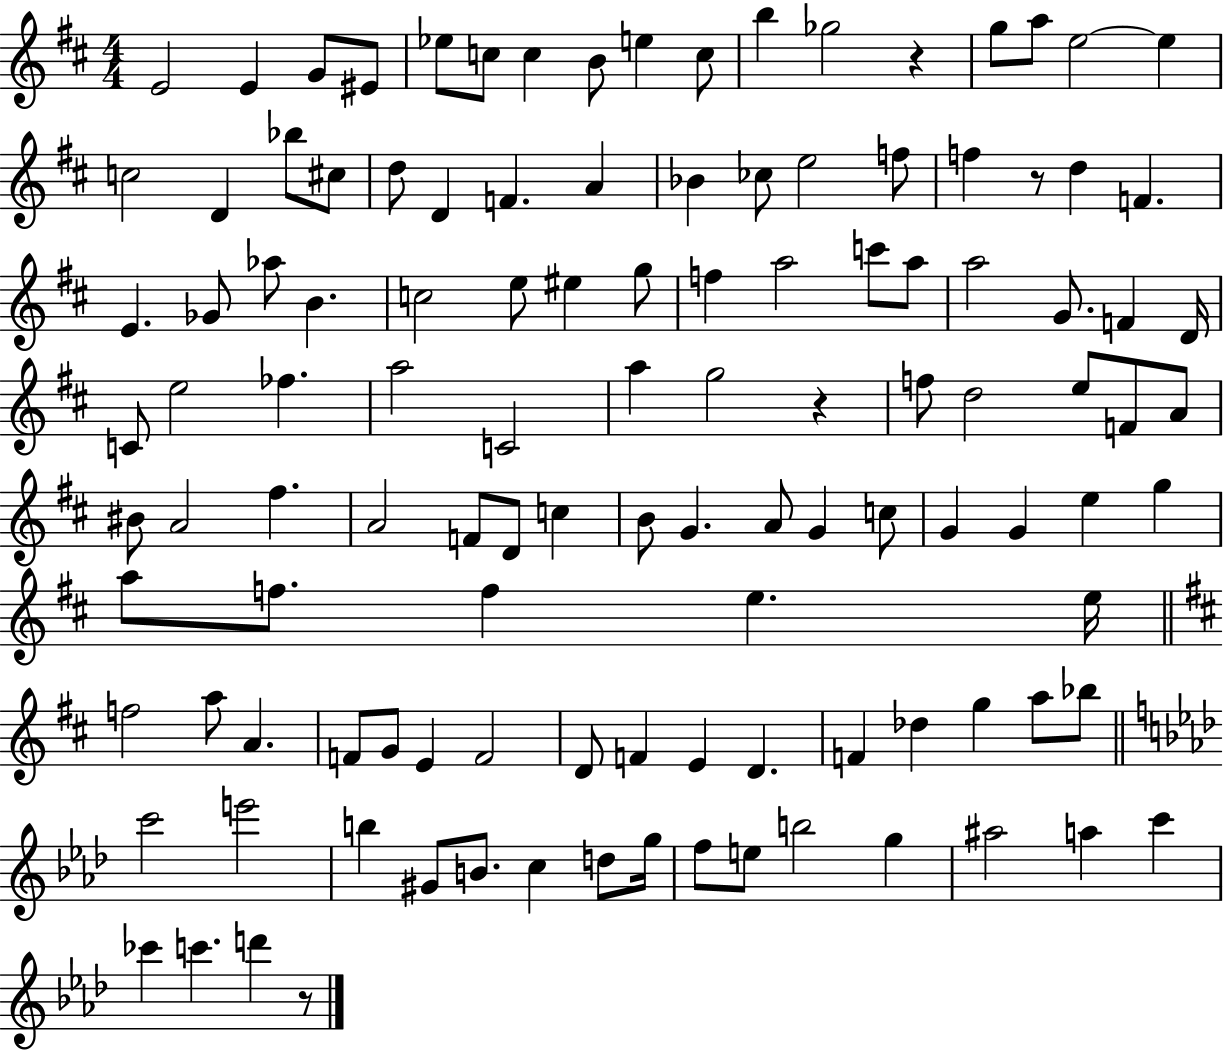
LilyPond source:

{
  \clef treble
  \numericTimeSignature
  \time 4/4
  \key d \major
  e'2 e'4 g'8 eis'8 | ees''8 c''8 c''4 b'8 e''4 c''8 | b''4 ges''2 r4 | g''8 a''8 e''2~ e''4 | \break c''2 d'4 bes''8 cis''8 | d''8 d'4 f'4. a'4 | bes'4 ces''8 e''2 f''8 | f''4 r8 d''4 f'4. | \break e'4. ges'8 aes''8 b'4. | c''2 e''8 eis''4 g''8 | f''4 a''2 c'''8 a''8 | a''2 g'8. f'4 d'16 | \break c'8 e''2 fes''4. | a''2 c'2 | a''4 g''2 r4 | f''8 d''2 e''8 f'8 a'8 | \break bis'8 a'2 fis''4. | a'2 f'8 d'8 c''4 | b'8 g'4. a'8 g'4 c''8 | g'4 g'4 e''4 g''4 | \break a''8 f''8. f''4 e''4. e''16 | \bar "||" \break \key b \minor f''2 a''8 a'4. | f'8 g'8 e'4 f'2 | d'8 f'4 e'4 d'4. | f'4 des''4 g''4 a''8 bes''8 | \break \bar "||" \break \key f \minor c'''2 e'''2 | b''4 gis'8 b'8. c''4 d''8 g''16 | f''8 e''8 b''2 g''4 | ais''2 a''4 c'''4 | \break ces'''4 c'''4. d'''4 r8 | \bar "|."
}